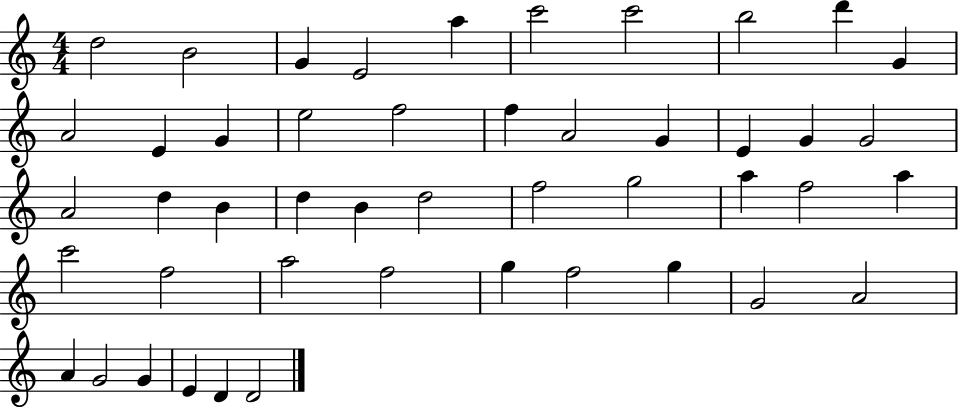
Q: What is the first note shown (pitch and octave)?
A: D5